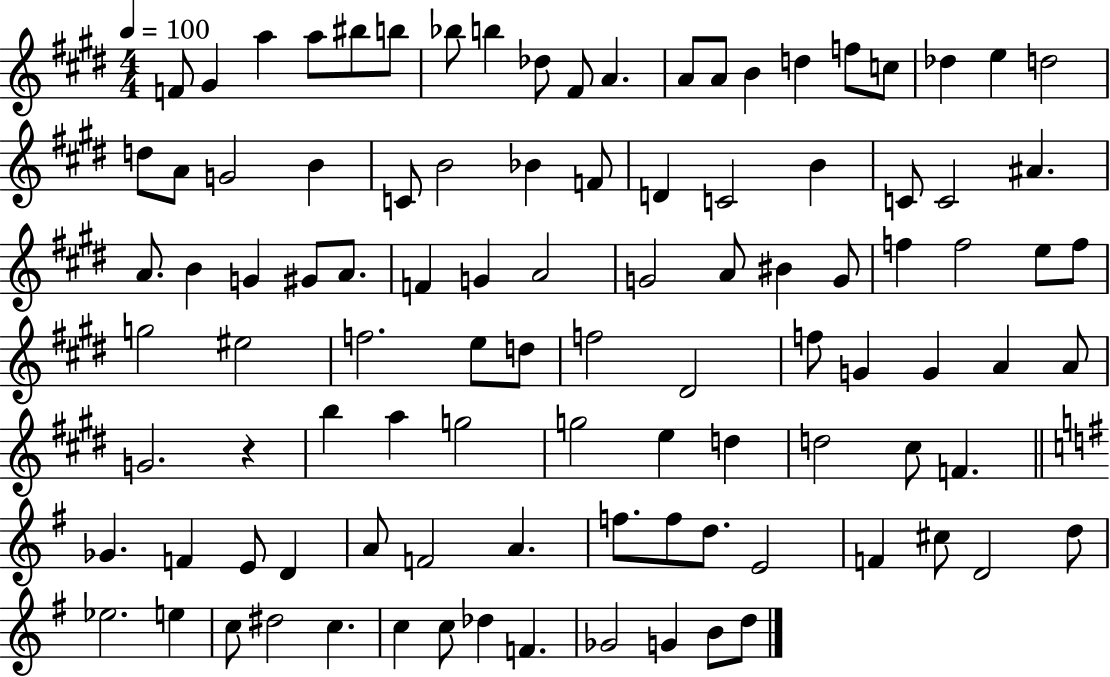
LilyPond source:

{
  \clef treble
  \numericTimeSignature
  \time 4/4
  \key e \major
  \tempo 4 = 100
  f'8 gis'4 a''4 a''8 bis''8 b''8 | bes''8 b''4 des''8 fis'8 a'4. | a'8 a'8 b'4 d''4 f''8 c''8 | des''4 e''4 d''2 | \break d''8 a'8 g'2 b'4 | c'8 b'2 bes'4 f'8 | d'4 c'2 b'4 | c'8 c'2 ais'4. | \break a'8. b'4 g'4 gis'8 a'8. | f'4 g'4 a'2 | g'2 a'8 bis'4 g'8 | f''4 f''2 e''8 f''8 | \break g''2 eis''2 | f''2. e''8 d''8 | f''2 dis'2 | f''8 g'4 g'4 a'4 a'8 | \break g'2. r4 | b''4 a''4 g''2 | g''2 e''4 d''4 | d''2 cis''8 f'4. | \break \bar "||" \break \key e \minor ges'4. f'4 e'8 d'4 | a'8 f'2 a'4. | f''8. f''8 d''8. e'2 | f'4 cis''8 d'2 d''8 | \break ees''2. e''4 | c''8 dis''2 c''4. | c''4 c''8 des''4 f'4. | ges'2 g'4 b'8 d''8 | \break \bar "|."
}